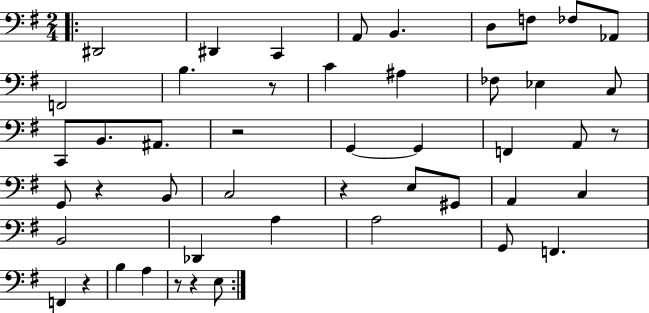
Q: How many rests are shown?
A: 8